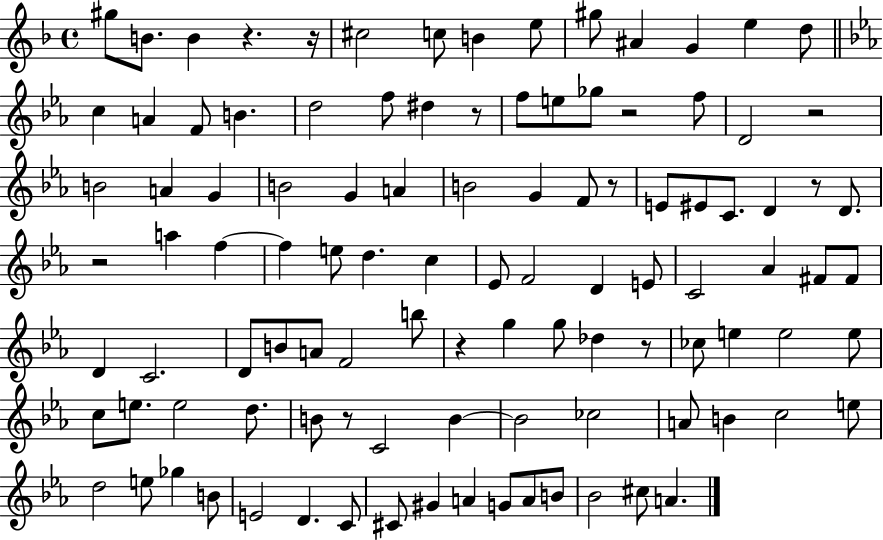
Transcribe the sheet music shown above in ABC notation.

X:1
T:
M:C
L:1/8
K:F
^g =B3/2 =B2 z3 z/2 | ^c4 =c =B2 e | ^g ^A2 =G2 e2 d ||
K:Cm
c2 =A2 F =B3 | d4 f ^d2 z | f =e _g z4 f | D4 z4 |
=B4 =A2 G2 | =B4 G2 =A2 | =B4 G2 F z | =E ^E C3/2 D2 z D3/2 |
z4 =a2 f2- | f2 =e d3 c2 | E F4 D2 =E | C4 A2 ^F ^F |
D2 C6 | D =B =A F4 =b | z2 g2 g _d2 z | _c =e2 =e4 =e |
c =e3/2 =e4 d3/2 | =B z C4 =B2- | =B4 _c4 | =A =B2 c4 =e |
d4 =e _g2 =B | =E4 D3 C | ^C ^G2 =A2 =G =A =B | B4 ^c =A3 |]